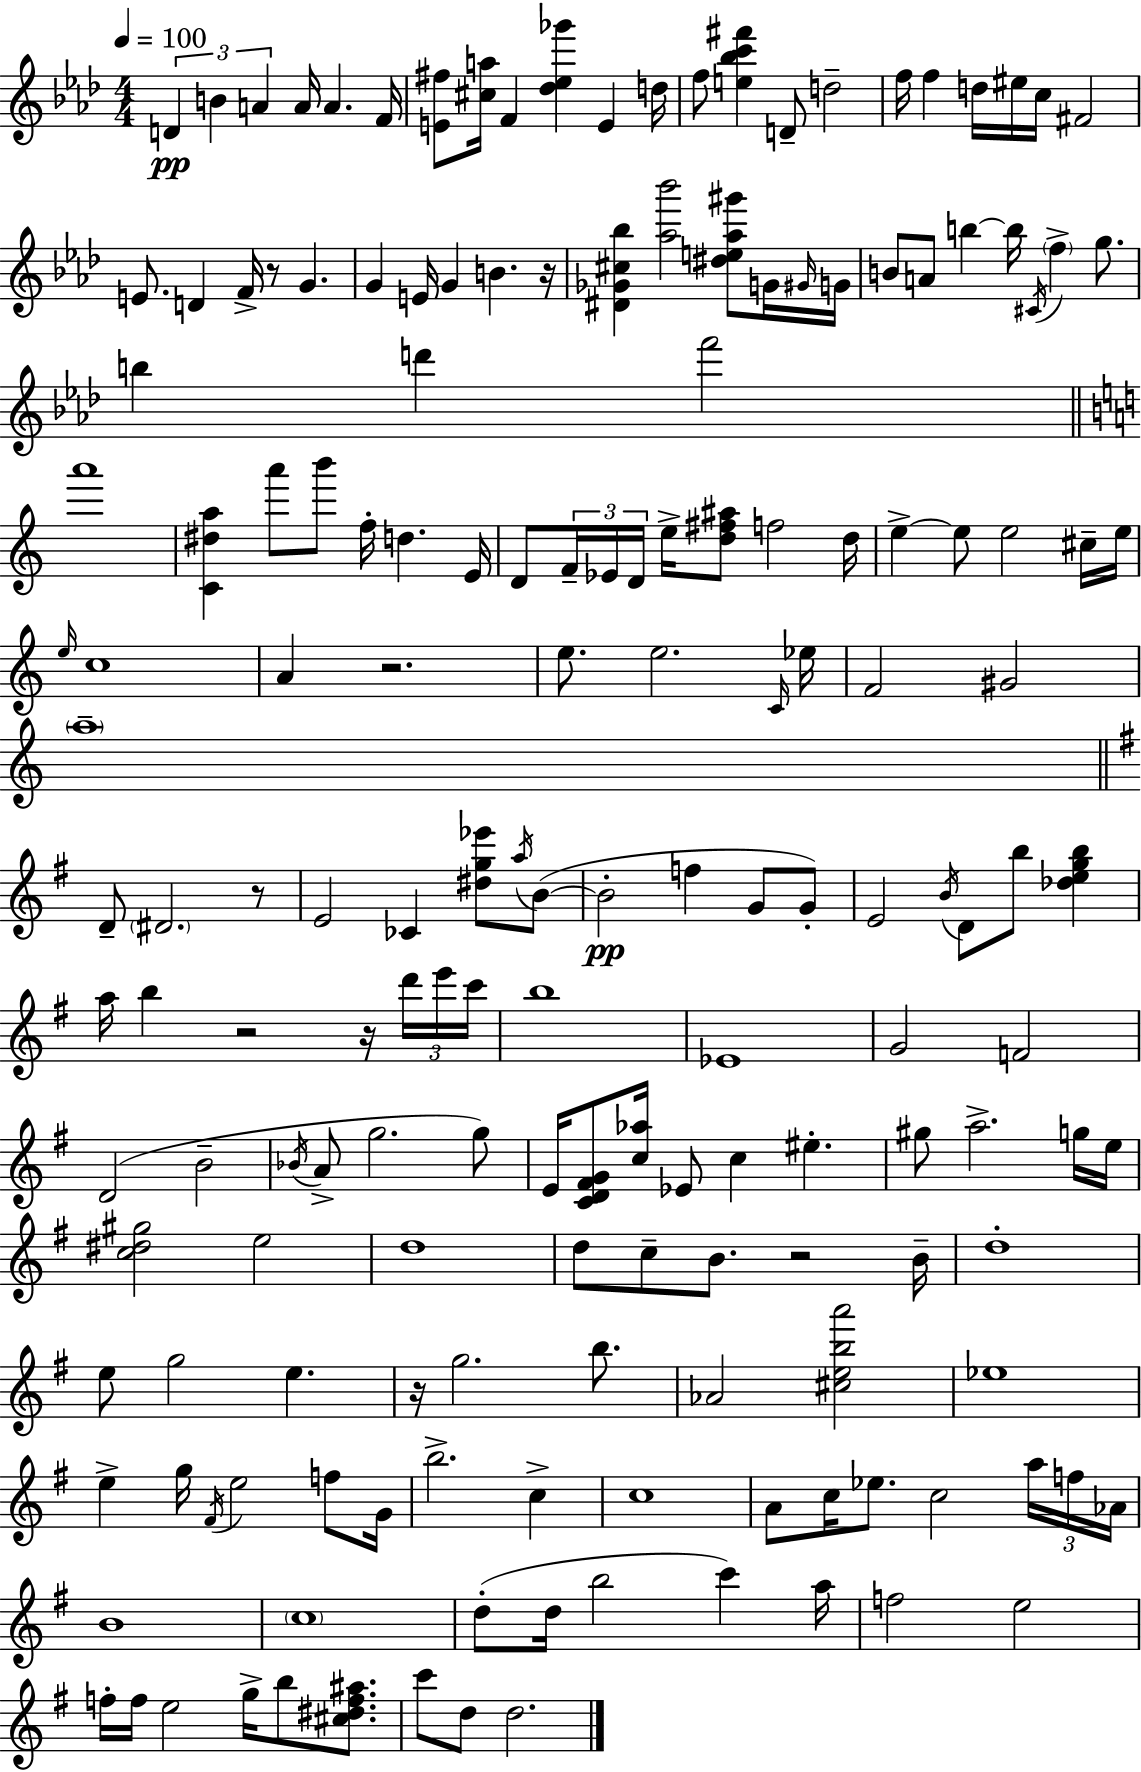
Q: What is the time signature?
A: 4/4